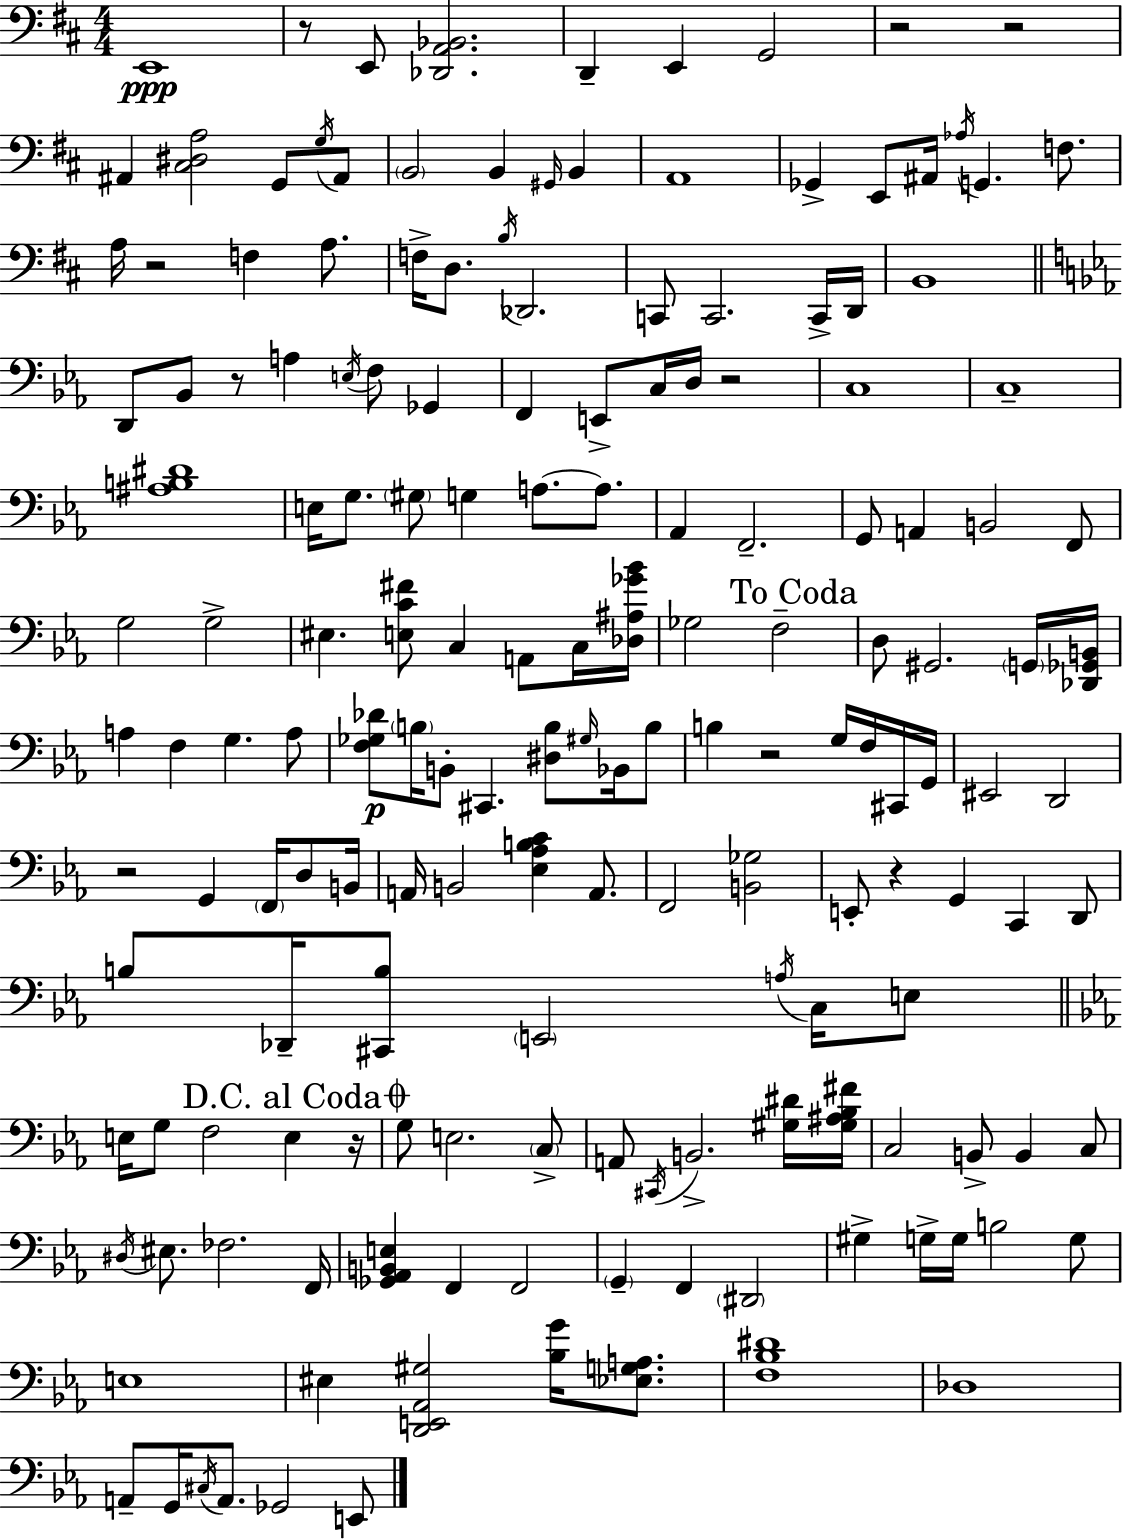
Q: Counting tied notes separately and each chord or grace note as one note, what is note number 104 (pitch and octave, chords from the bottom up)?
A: G2